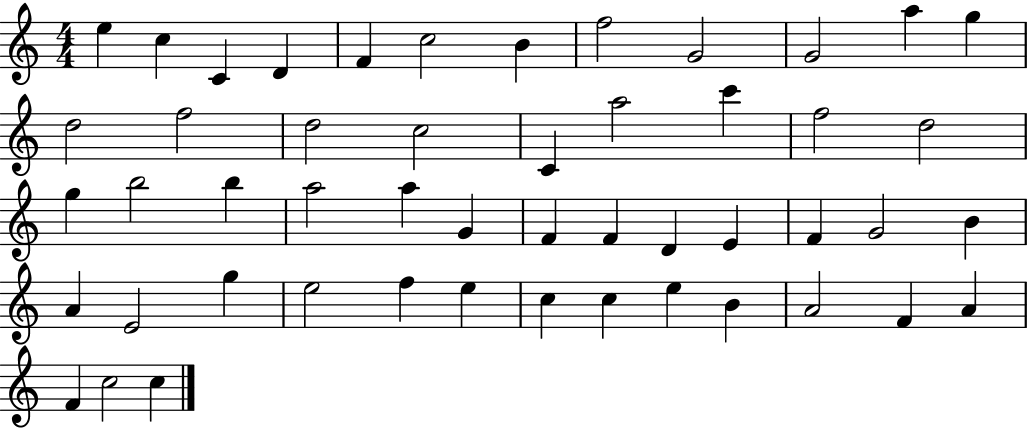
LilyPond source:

{
  \clef treble
  \numericTimeSignature
  \time 4/4
  \key c \major
  e''4 c''4 c'4 d'4 | f'4 c''2 b'4 | f''2 g'2 | g'2 a''4 g''4 | \break d''2 f''2 | d''2 c''2 | c'4 a''2 c'''4 | f''2 d''2 | \break g''4 b''2 b''4 | a''2 a''4 g'4 | f'4 f'4 d'4 e'4 | f'4 g'2 b'4 | \break a'4 e'2 g''4 | e''2 f''4 e''4 | c''4 c''4 e''4 b'4 | a'2 f'4 a'4 | \break f'4 c''2 c''4 | \bar "|."
}